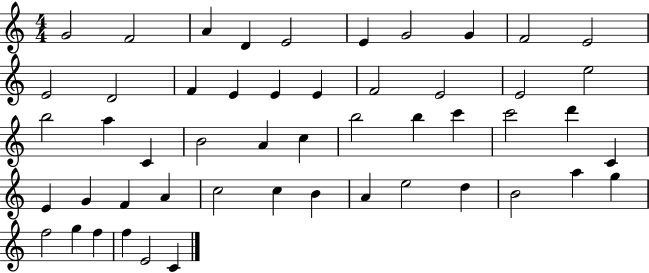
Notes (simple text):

G4/h F4/h A4/q D4/q E4/h E4/q G4/h G4/q F4/h E4/h E4/h D4/h F4/q E4/q E4/q E4/q F4/h E4/h E4/h E5/h B5/h A5/q C4/q B4/h A4/q C5/q B5/h B5/q C6/q C6/h D6/q C4/q E4/q G4/q F4/q A4/q C5/h C5/q B4/q A4/q E5/h D5/q B4/h A5/q G5/q F5/h G5/q F5/q F5/q E4/h C4/q